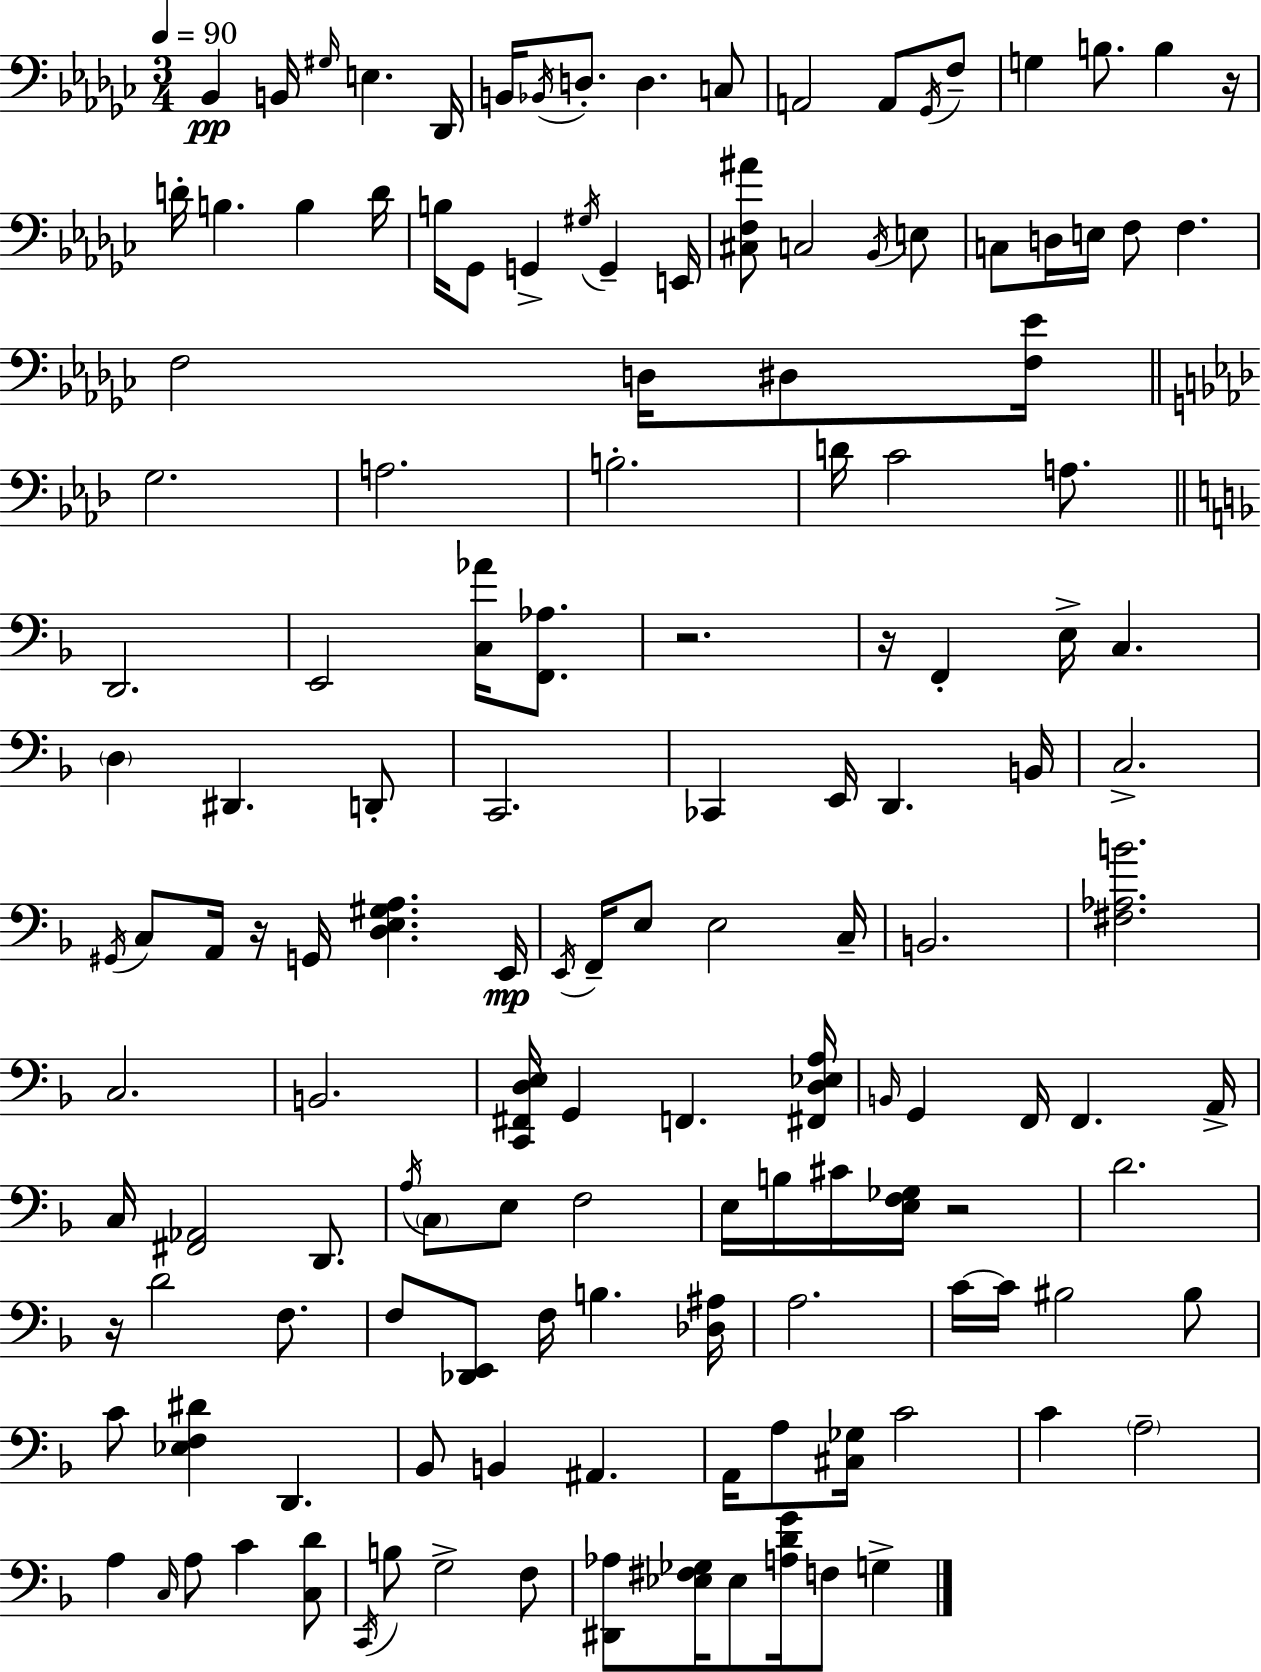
Bb2/q B2/s {G#3/s} E3/q. Db2/s B2/s {Bb2/s} D3/e. D3/q. C3/e A2/h A2/e {Gb2/s} F3/e G3/q B3/e. B3/q R/s D4/s B3/q. B3/q D4/s B3/s Gb2/e G2/q {G#3/s} G2/q E2/s [C#3,F3,A#4]/e C3/h {Bb2/s} E3/e C3/e D3/s E3/s F3/e F3/q. F3/h D3/s D#3/e [F3,Eb4]/s G3/h. A3/h. B3/h. D4/s C4/h A3/e. D2/h. E2/h [C3,Ab4]/s [F2,Ab3]/e. R/h. R/s F2/q E3/s C3/q. D3/q D#2/q. D2/e C2/h. Cb2/q E2/s D2/q. B2/s C3/h. {G#2/s} C3/e A2/s R/s G2/s [D3,E3,G#3,A3]/q. E2/s {E2/s} F2/s E3/e E3/h C3/s B2/h. [F#3,Ab3,B4]/h. C3/h. B2/h. [C2,F#2,D3,E3]/s G2/q F2/q. [F#2,D3,Eb3,A3]/s {B2/s} G2/q F2/s F2/q. A2/s C3/s [F#2,Ab2]/h D2/e. {A3/s} C3/e E3/e F3/h E3/s B3/s C#4/s [E3,F3,Gb3]/s R/h D4/h. R/s D4/h F3/e. F3/e [Db2,E2]/e F3/s B3/q. [Db3,A#3]/s A3/h. C4/s C4/s B#3/h B#3/e C4/e [Eb3,F3,D#4]/q D2/q. Bb2/e B2/q A#2/q. A2/s A3/e [C#3,Gb3]/s C4/h C4/q A3/h A3/q {C3/s} A3/e C4/q [C3,D4]/e {C2/s} B3/e G3/h F3/e [D#2,Ab3]/e [Eb3,F#3,Gb3]/s Eb3/e [A3,D4,G4]/s F3/e G3/q